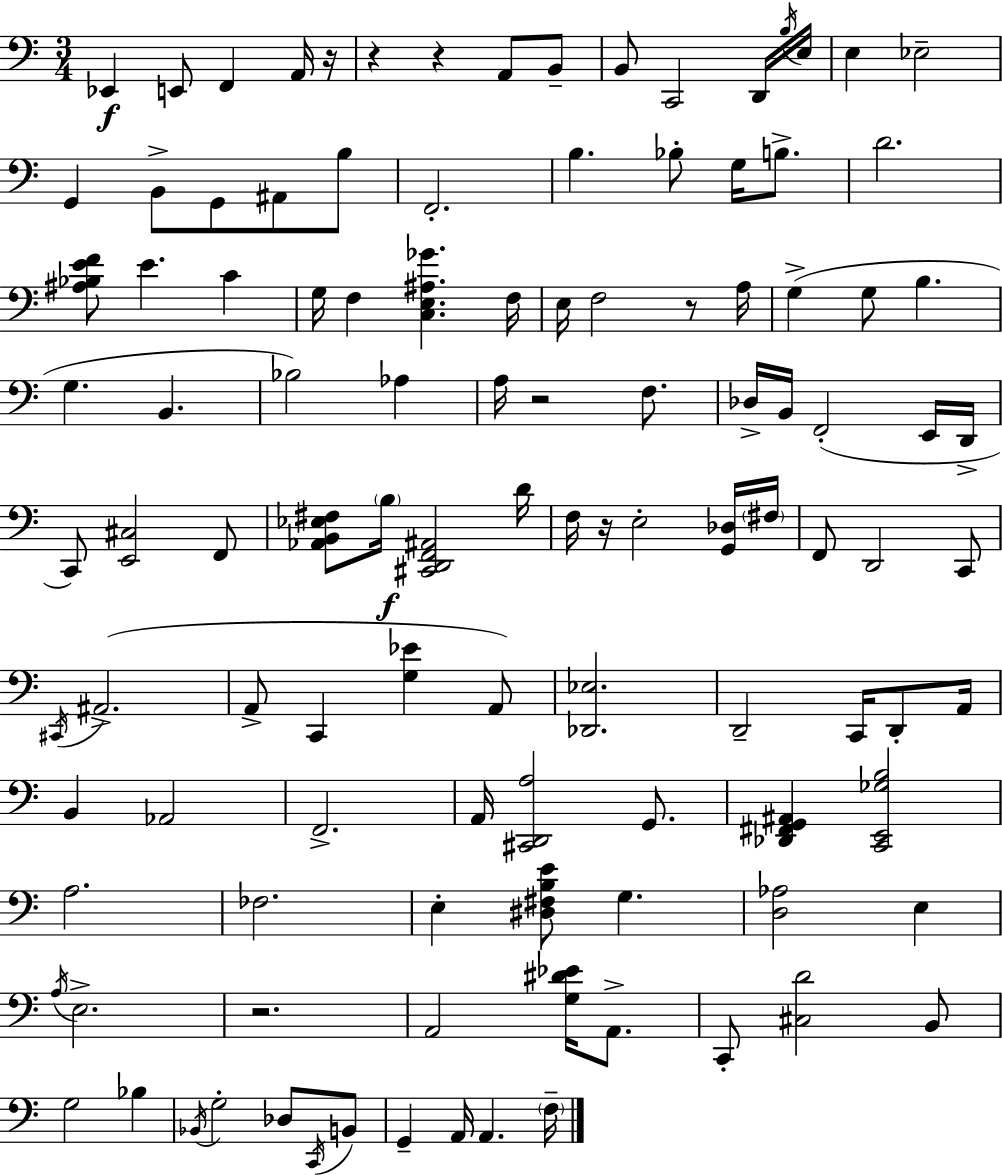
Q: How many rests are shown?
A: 7